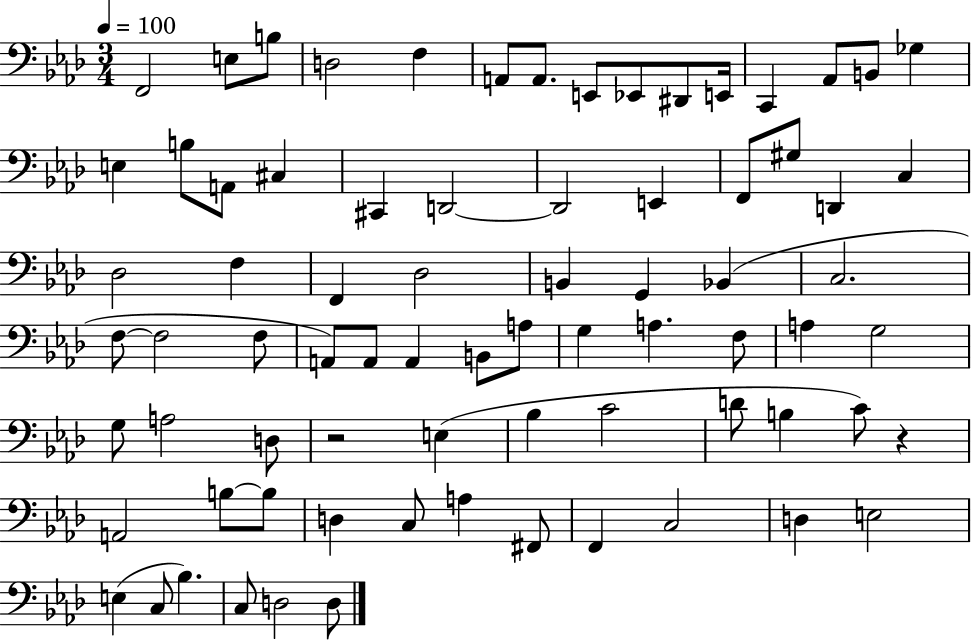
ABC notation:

X:1
T:
M:3/4
L:1/8
Q:1/4=100
K:Ab clef=bass
F,,4 =E, =B, | =D,4 F,2 | =A,, =A,,3/2 =E,, _E,, ^D,, =E,,/2 | C,,2 A,, =B,, _G,2 |
=E,2 =B, =A,, ^C,2 | ^C,,2 =D,,4- | =D,,4 =E,,2 | F,, ^G, =D,,2 C,2 |
D,4 F,2 | F,,2 D,4 | =B,,2 G,,2 (_B,,2 | C,6 |
F,- F,4 F, | =A,,) =A,, =A,,2 =B,, =A, | G,2 =A,3 F, | =A,2 G,4 |
G, =A,4 =D, | z4 (=E,2 | B,2 C4 | =D =B,2 C) z2 |
=A,,4 =B,- =B, | =D,2 C, =A,2 ^F,, | F,,2 C,4 | =D,2 =E,4 |
(=E,2 C, B,3) | C, =D,4 =D, |]